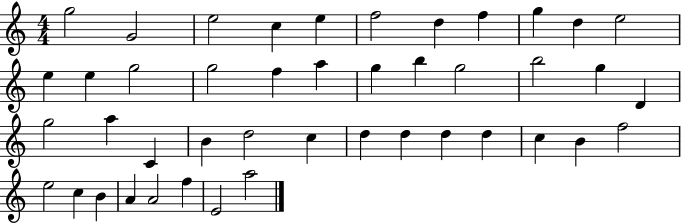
X:1
T:
M:4/4
L:1/8
K:C
g4 G4 | e4 c2 e2 | f4 d2 f2 | g2 d2 e4 |
e2 e2 g4 | g4 f2 a2 | g2 b2 g4 | b4 g2 D2 |
g4 a2 C2 | B2 d4 c2 | d2 d2 d2 d2 | c2 B2 f4 |
e4 c2 B2 | A2 A4 f2 | E4 a4 |]